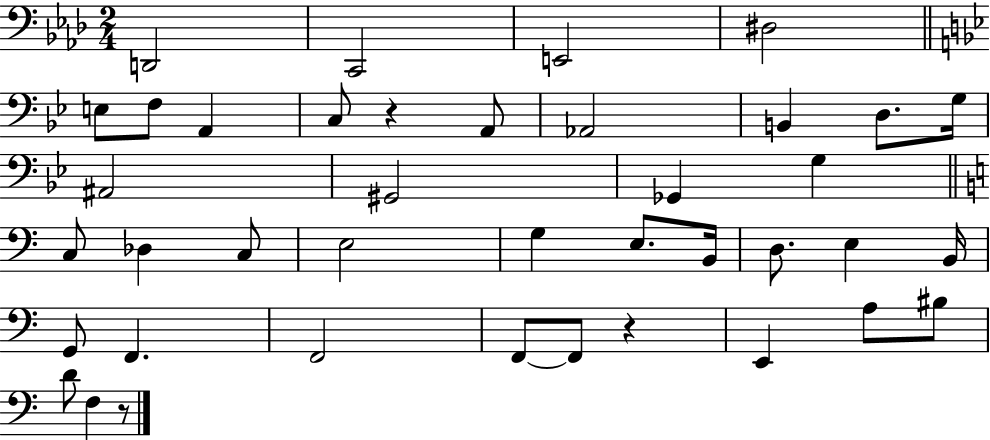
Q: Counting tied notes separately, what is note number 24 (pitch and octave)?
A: B2